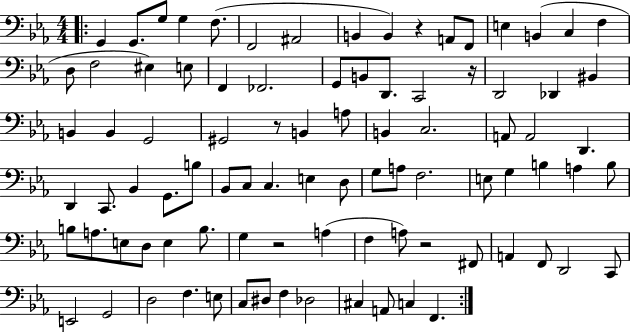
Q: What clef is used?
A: bass